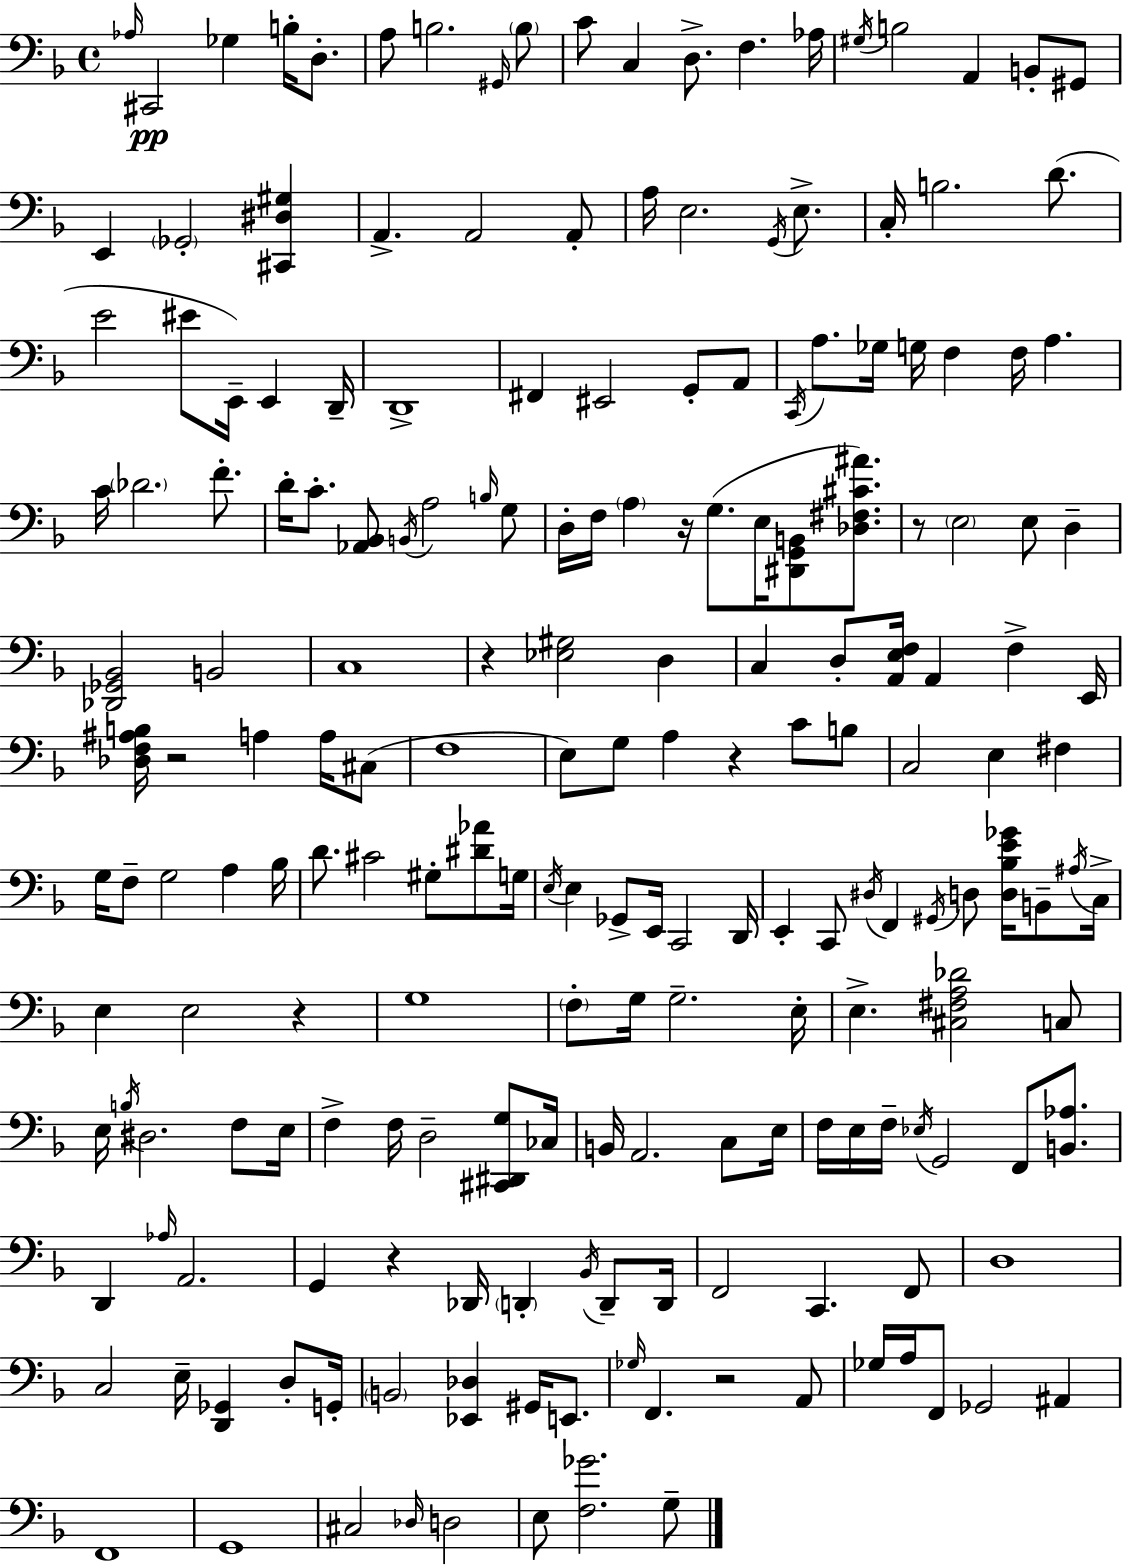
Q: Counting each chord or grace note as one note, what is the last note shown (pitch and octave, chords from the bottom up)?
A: G3